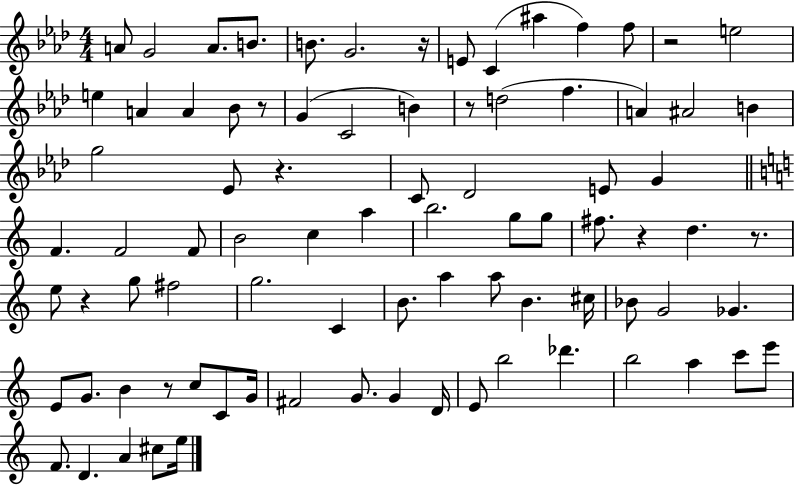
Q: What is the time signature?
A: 4/4